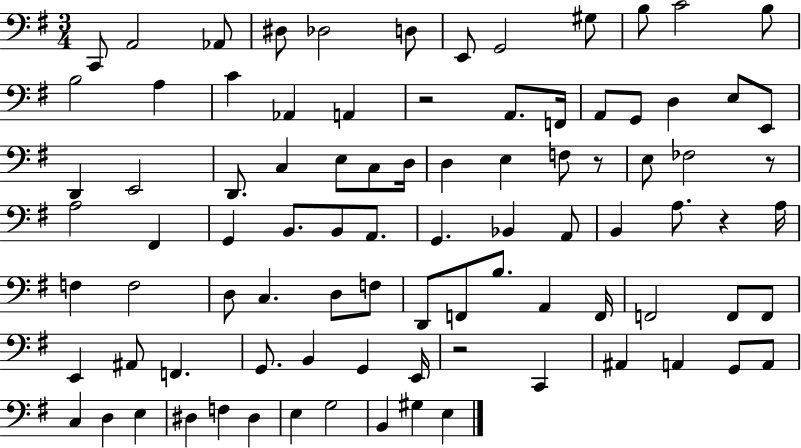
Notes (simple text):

C2/e A2/h Ab2/e D#3/e Db3/h D3/e E2/e G2/h G#3/e B3/e C4/h B3/e B3/h A3/q C4/q Ab2/q A2/q R/h A2/e. F2/s A2/e G2/e D3/q E3/e E2/e D2/q E2/h D2/e. C3/q E3/e C3/e D3/s D3/q E3/q F3/e R/e E3/e Fb3/h R/e A3/h F#2/q G2/q B2/e. B2/e A2/e. G2/q. Bb2/q A2/e B2/q A3/e. R/q A3/s F3/q F3/h D3/e C3/q. D3/e F3/e D2/e F2/e B3/e. A2/q F2/s F2/h F2/e F2/e E2/q A#2/e F2/q. G2/e. B2/q G2/q E2/s R/h C2/q A#2/q A2/q G2/e A2/e C3/q D3/q E3/q D#3/q F3/q D#3/q E3/q G3/h B2/q G#3/q E3/q